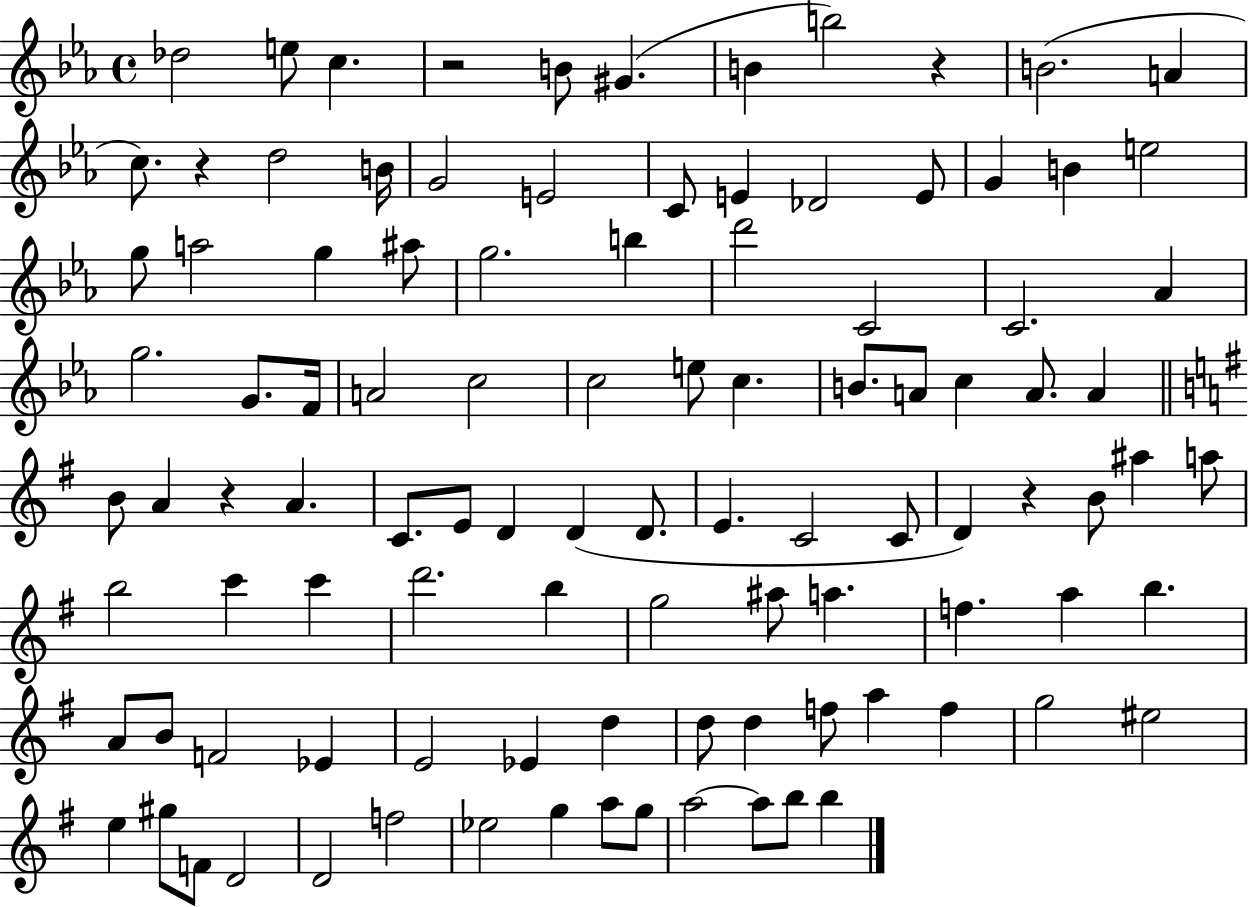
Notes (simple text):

Db5/h E5/e C5/q. R/h B4/e G#4/q. B4/q B5/h R/q B4/h. A4/q C5/e. R/q D5/h B4/s G4/h E4/h C4/e E4/q Db4/h E4/e G4/q B4/q E5/h G5/e A5/h G5/q A#5/e G5/h. B5/q D6/h C4/h C4/h. Ab4/q G5/h. G4/e. F4/s A4/h C5/h C5/h E5/e C5/q. B4/e. A4/e C5/q A4/e. A4/q B4/e A4/q R/q A4/q. C4/e. E4/e D4/q D4/q D4/e. E4/q. C4/h C4/e D4/q R/q B4/e A#5/q A5/e B5/h C6/q C6/q D6/h. B5/q G5/h A#5/e A5/q. F5/q. A5/q B5/q. A4/e B4/e F4/h Eb4/q E4/h Eb4/q D5/q D5/e D5/q F5/e A5/q F5/q G5/h E#5/h E5/q G#5/e F4/e D4/h D4/h F5/h Eb5/h G5/q A5/e G5/e A5/h A5/e B5/e B5/q